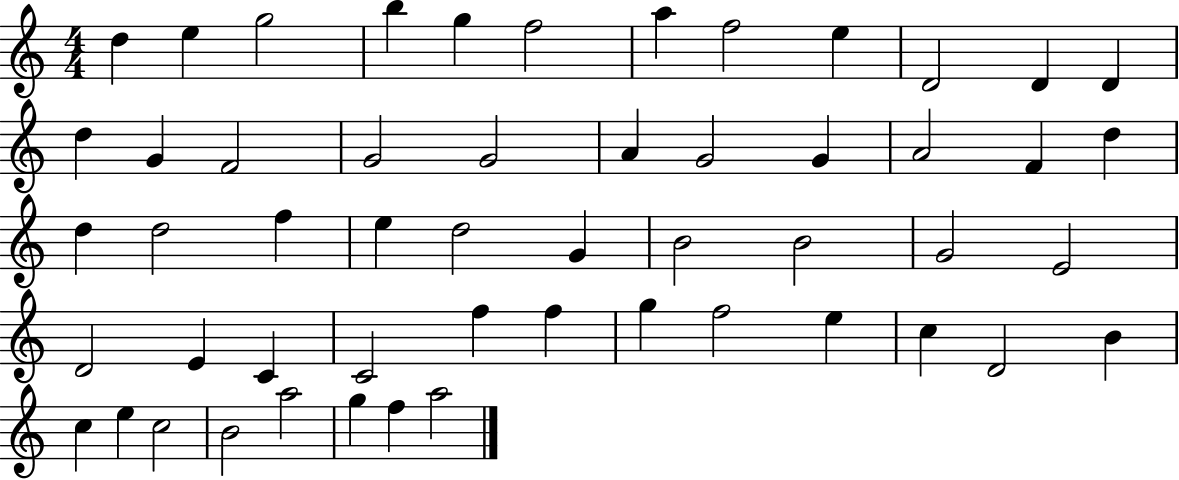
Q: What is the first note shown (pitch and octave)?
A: D5